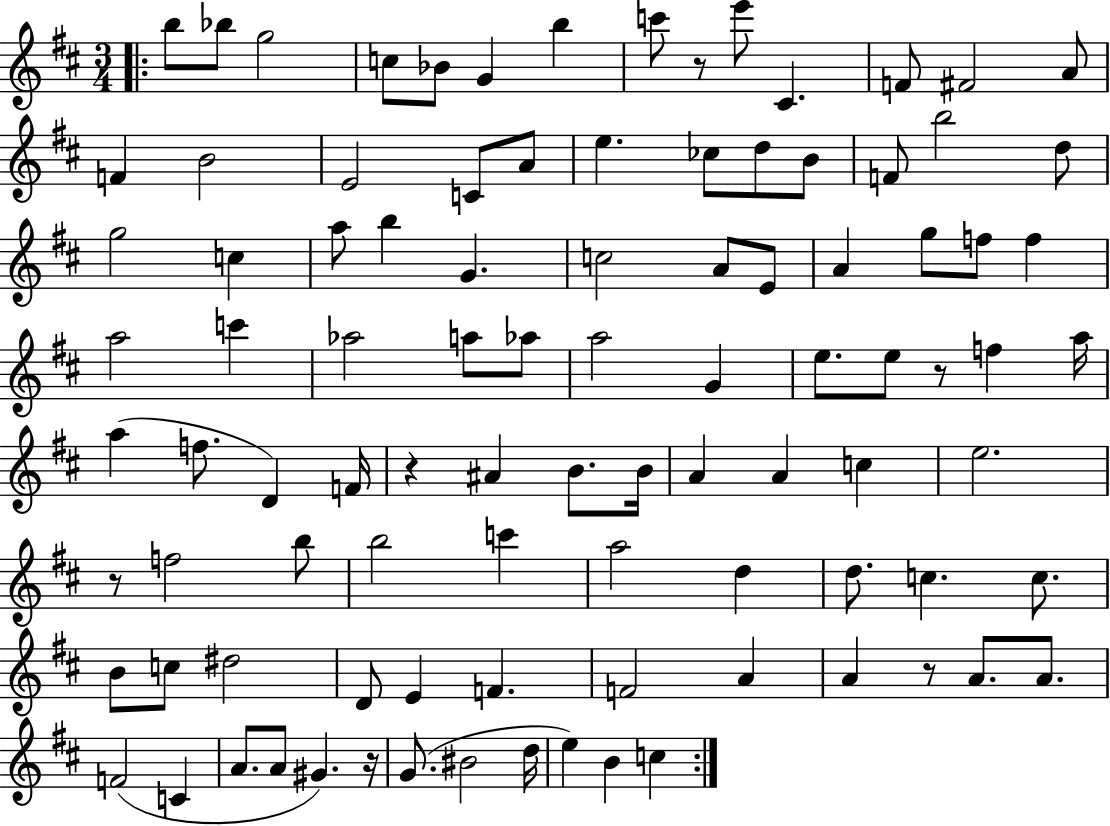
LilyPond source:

{
  \clef treble
  \numericTimeSignature
  \time 3/4
  \key d \major
  \repeat volta 2 { \bar ".|:" b''8 bes''8 g''2 | c''8 bes'8 g'4 b''4 | c'''8 r8 e'''8 cis'4. | f'8 fis'2 a'8 | \break f'4 b'2 | e'2 c'8 a'8 | e''4. ces''8 d''8 b'8 | f'8 b''2 d''8 | \break g''2 c''4 | a''8 b''4 g'4. | c''2 a'8 e'8 | a'4 g''8 f''8 f''4 | \break a''2 c'''4 | aes''2 a''8 aes''8 | a''2 g'4 | e''8. e''8 r8 f''4 a''16 | \break a''4( f''8. d'4) f'16 | r4 ais'4 b'8. b'16 | a'4 a'4 c''4 | e''2. | \break r8 f''2 b''8 | b''2 c'''4 | a''2 d''4 | d''8. c''4. c''8. | \break b'8 c''8 dis''2 | d'8 e'4 f'4. | f'2 a'4 | a'4 r8 a'8. a'8. | \break f'2( c'4 | a'8. a'8 gis'4.) r16 | g'8.( bis'2 d''16 | e''4) b'4 c''4 | \break }
}